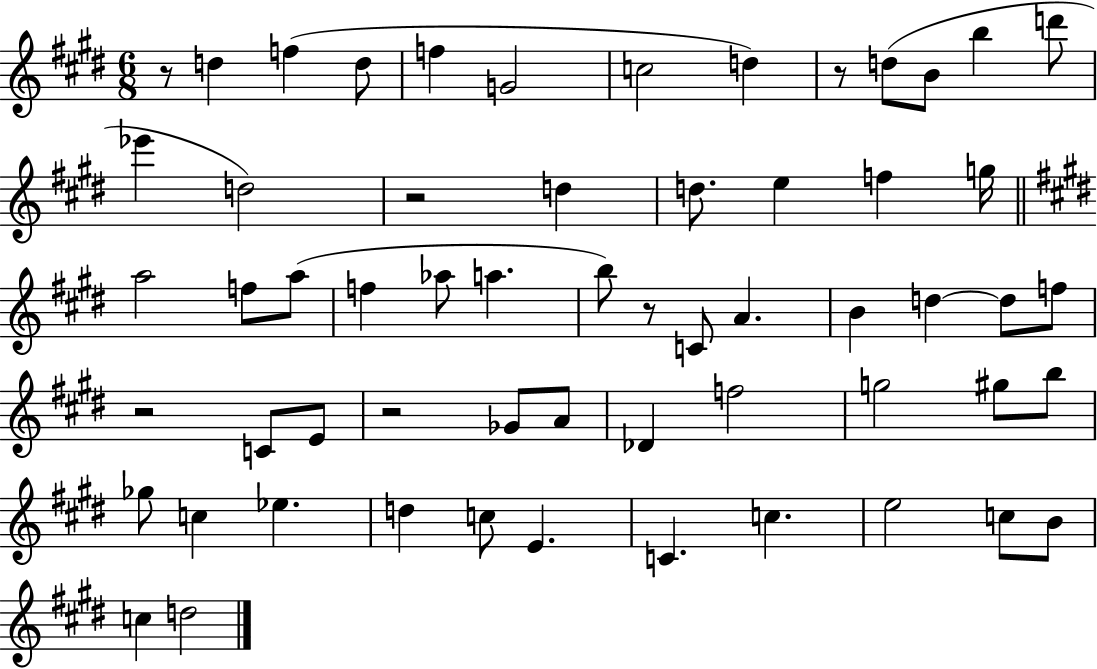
R/e D5/q F5/q D5/e F5/q G4/h C5/h D5/q R/e D5/e B4/e B5/q D6/e Eb6/q D5/h R/h D5/q D5/e. E5/q F5/q G5/s A5/h F5/e A5/e F5/q Ab5/e A5/q. B5/e R/e C4/e A4/q. B4/q D5/q D5/e F5/e R/h C4/e E4/e R/h Gb4/e A4/e Db4/q F5/h G5/h G#5/e B5/e Gb5/e C5/q Eb5/q. D5/q C5/e E4/q. C4/q. C5/q. E5/h C5/e B4/e C5/q D5/h